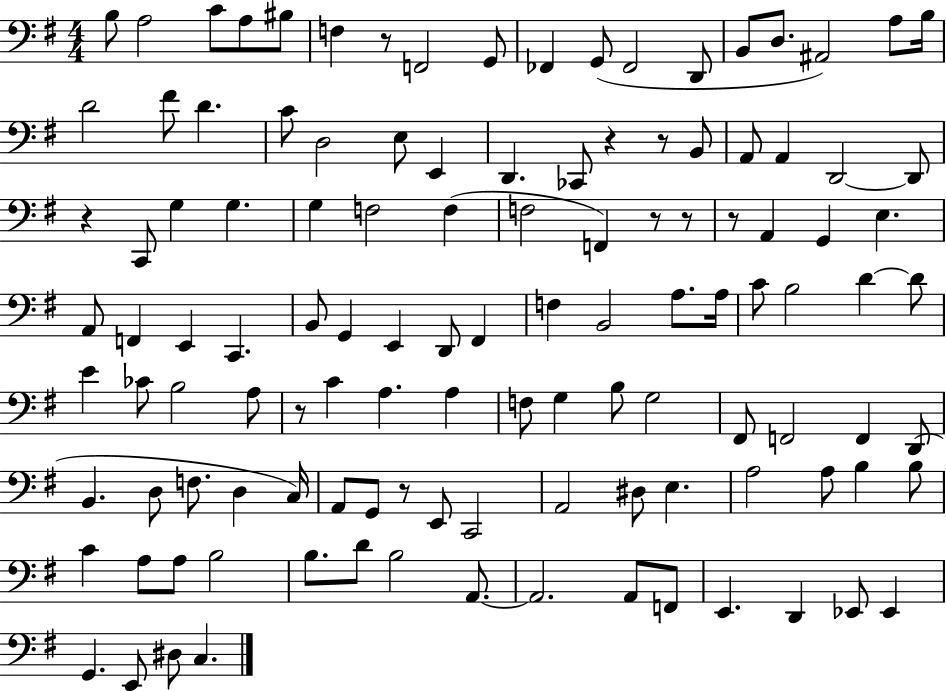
{
  \clef bass
  \numericTimeSignature
  \time 4/4
  \key g \major
  b8 a2 c'8 a8 bis8 | f4 r8 f,2 g,8 | fes,4 g,8( fes,2 d,8 | b,8 d8. ais,2) a8 b16 | \break d'2 fis'8 d'4. | c'8 d2 e8 e,4 | d,4. ces,8 r4 r8 b,8 | a,8 a,4 d,2~ d,8 | \break r4 c,8 g4 g4. | g4 f2 f4( | f2 f,4) r8 r8 | r8 a,4 g,4 e4. | \break a,8 f,4 e,4 c,4. | b,8 g,4 e,4 d,8 fis,4 | f4 b,2 a8. a16 | c'8 b2 d'4~ d'8 | \break e'4 ces'8 b2 a8 | r8 c'4 a4. a4 | f8 g4 b8 g2 | fis,8 f,2 f,4 d,8( | \break b,4. d8 f8. d4 c16) | a,8 g,8 r8 e,8 c,2 | a,2 dis8 e4. | a2 a8 b4 b8 | \break c'4 a8 a8 b2 | b8. d'8 b2 a,8.~ | a,2. a,8 f,8 | e,4. d,4 ees,8 ees,4 | \break g,4. e,8 dis8 c4. | \bar "|."
}